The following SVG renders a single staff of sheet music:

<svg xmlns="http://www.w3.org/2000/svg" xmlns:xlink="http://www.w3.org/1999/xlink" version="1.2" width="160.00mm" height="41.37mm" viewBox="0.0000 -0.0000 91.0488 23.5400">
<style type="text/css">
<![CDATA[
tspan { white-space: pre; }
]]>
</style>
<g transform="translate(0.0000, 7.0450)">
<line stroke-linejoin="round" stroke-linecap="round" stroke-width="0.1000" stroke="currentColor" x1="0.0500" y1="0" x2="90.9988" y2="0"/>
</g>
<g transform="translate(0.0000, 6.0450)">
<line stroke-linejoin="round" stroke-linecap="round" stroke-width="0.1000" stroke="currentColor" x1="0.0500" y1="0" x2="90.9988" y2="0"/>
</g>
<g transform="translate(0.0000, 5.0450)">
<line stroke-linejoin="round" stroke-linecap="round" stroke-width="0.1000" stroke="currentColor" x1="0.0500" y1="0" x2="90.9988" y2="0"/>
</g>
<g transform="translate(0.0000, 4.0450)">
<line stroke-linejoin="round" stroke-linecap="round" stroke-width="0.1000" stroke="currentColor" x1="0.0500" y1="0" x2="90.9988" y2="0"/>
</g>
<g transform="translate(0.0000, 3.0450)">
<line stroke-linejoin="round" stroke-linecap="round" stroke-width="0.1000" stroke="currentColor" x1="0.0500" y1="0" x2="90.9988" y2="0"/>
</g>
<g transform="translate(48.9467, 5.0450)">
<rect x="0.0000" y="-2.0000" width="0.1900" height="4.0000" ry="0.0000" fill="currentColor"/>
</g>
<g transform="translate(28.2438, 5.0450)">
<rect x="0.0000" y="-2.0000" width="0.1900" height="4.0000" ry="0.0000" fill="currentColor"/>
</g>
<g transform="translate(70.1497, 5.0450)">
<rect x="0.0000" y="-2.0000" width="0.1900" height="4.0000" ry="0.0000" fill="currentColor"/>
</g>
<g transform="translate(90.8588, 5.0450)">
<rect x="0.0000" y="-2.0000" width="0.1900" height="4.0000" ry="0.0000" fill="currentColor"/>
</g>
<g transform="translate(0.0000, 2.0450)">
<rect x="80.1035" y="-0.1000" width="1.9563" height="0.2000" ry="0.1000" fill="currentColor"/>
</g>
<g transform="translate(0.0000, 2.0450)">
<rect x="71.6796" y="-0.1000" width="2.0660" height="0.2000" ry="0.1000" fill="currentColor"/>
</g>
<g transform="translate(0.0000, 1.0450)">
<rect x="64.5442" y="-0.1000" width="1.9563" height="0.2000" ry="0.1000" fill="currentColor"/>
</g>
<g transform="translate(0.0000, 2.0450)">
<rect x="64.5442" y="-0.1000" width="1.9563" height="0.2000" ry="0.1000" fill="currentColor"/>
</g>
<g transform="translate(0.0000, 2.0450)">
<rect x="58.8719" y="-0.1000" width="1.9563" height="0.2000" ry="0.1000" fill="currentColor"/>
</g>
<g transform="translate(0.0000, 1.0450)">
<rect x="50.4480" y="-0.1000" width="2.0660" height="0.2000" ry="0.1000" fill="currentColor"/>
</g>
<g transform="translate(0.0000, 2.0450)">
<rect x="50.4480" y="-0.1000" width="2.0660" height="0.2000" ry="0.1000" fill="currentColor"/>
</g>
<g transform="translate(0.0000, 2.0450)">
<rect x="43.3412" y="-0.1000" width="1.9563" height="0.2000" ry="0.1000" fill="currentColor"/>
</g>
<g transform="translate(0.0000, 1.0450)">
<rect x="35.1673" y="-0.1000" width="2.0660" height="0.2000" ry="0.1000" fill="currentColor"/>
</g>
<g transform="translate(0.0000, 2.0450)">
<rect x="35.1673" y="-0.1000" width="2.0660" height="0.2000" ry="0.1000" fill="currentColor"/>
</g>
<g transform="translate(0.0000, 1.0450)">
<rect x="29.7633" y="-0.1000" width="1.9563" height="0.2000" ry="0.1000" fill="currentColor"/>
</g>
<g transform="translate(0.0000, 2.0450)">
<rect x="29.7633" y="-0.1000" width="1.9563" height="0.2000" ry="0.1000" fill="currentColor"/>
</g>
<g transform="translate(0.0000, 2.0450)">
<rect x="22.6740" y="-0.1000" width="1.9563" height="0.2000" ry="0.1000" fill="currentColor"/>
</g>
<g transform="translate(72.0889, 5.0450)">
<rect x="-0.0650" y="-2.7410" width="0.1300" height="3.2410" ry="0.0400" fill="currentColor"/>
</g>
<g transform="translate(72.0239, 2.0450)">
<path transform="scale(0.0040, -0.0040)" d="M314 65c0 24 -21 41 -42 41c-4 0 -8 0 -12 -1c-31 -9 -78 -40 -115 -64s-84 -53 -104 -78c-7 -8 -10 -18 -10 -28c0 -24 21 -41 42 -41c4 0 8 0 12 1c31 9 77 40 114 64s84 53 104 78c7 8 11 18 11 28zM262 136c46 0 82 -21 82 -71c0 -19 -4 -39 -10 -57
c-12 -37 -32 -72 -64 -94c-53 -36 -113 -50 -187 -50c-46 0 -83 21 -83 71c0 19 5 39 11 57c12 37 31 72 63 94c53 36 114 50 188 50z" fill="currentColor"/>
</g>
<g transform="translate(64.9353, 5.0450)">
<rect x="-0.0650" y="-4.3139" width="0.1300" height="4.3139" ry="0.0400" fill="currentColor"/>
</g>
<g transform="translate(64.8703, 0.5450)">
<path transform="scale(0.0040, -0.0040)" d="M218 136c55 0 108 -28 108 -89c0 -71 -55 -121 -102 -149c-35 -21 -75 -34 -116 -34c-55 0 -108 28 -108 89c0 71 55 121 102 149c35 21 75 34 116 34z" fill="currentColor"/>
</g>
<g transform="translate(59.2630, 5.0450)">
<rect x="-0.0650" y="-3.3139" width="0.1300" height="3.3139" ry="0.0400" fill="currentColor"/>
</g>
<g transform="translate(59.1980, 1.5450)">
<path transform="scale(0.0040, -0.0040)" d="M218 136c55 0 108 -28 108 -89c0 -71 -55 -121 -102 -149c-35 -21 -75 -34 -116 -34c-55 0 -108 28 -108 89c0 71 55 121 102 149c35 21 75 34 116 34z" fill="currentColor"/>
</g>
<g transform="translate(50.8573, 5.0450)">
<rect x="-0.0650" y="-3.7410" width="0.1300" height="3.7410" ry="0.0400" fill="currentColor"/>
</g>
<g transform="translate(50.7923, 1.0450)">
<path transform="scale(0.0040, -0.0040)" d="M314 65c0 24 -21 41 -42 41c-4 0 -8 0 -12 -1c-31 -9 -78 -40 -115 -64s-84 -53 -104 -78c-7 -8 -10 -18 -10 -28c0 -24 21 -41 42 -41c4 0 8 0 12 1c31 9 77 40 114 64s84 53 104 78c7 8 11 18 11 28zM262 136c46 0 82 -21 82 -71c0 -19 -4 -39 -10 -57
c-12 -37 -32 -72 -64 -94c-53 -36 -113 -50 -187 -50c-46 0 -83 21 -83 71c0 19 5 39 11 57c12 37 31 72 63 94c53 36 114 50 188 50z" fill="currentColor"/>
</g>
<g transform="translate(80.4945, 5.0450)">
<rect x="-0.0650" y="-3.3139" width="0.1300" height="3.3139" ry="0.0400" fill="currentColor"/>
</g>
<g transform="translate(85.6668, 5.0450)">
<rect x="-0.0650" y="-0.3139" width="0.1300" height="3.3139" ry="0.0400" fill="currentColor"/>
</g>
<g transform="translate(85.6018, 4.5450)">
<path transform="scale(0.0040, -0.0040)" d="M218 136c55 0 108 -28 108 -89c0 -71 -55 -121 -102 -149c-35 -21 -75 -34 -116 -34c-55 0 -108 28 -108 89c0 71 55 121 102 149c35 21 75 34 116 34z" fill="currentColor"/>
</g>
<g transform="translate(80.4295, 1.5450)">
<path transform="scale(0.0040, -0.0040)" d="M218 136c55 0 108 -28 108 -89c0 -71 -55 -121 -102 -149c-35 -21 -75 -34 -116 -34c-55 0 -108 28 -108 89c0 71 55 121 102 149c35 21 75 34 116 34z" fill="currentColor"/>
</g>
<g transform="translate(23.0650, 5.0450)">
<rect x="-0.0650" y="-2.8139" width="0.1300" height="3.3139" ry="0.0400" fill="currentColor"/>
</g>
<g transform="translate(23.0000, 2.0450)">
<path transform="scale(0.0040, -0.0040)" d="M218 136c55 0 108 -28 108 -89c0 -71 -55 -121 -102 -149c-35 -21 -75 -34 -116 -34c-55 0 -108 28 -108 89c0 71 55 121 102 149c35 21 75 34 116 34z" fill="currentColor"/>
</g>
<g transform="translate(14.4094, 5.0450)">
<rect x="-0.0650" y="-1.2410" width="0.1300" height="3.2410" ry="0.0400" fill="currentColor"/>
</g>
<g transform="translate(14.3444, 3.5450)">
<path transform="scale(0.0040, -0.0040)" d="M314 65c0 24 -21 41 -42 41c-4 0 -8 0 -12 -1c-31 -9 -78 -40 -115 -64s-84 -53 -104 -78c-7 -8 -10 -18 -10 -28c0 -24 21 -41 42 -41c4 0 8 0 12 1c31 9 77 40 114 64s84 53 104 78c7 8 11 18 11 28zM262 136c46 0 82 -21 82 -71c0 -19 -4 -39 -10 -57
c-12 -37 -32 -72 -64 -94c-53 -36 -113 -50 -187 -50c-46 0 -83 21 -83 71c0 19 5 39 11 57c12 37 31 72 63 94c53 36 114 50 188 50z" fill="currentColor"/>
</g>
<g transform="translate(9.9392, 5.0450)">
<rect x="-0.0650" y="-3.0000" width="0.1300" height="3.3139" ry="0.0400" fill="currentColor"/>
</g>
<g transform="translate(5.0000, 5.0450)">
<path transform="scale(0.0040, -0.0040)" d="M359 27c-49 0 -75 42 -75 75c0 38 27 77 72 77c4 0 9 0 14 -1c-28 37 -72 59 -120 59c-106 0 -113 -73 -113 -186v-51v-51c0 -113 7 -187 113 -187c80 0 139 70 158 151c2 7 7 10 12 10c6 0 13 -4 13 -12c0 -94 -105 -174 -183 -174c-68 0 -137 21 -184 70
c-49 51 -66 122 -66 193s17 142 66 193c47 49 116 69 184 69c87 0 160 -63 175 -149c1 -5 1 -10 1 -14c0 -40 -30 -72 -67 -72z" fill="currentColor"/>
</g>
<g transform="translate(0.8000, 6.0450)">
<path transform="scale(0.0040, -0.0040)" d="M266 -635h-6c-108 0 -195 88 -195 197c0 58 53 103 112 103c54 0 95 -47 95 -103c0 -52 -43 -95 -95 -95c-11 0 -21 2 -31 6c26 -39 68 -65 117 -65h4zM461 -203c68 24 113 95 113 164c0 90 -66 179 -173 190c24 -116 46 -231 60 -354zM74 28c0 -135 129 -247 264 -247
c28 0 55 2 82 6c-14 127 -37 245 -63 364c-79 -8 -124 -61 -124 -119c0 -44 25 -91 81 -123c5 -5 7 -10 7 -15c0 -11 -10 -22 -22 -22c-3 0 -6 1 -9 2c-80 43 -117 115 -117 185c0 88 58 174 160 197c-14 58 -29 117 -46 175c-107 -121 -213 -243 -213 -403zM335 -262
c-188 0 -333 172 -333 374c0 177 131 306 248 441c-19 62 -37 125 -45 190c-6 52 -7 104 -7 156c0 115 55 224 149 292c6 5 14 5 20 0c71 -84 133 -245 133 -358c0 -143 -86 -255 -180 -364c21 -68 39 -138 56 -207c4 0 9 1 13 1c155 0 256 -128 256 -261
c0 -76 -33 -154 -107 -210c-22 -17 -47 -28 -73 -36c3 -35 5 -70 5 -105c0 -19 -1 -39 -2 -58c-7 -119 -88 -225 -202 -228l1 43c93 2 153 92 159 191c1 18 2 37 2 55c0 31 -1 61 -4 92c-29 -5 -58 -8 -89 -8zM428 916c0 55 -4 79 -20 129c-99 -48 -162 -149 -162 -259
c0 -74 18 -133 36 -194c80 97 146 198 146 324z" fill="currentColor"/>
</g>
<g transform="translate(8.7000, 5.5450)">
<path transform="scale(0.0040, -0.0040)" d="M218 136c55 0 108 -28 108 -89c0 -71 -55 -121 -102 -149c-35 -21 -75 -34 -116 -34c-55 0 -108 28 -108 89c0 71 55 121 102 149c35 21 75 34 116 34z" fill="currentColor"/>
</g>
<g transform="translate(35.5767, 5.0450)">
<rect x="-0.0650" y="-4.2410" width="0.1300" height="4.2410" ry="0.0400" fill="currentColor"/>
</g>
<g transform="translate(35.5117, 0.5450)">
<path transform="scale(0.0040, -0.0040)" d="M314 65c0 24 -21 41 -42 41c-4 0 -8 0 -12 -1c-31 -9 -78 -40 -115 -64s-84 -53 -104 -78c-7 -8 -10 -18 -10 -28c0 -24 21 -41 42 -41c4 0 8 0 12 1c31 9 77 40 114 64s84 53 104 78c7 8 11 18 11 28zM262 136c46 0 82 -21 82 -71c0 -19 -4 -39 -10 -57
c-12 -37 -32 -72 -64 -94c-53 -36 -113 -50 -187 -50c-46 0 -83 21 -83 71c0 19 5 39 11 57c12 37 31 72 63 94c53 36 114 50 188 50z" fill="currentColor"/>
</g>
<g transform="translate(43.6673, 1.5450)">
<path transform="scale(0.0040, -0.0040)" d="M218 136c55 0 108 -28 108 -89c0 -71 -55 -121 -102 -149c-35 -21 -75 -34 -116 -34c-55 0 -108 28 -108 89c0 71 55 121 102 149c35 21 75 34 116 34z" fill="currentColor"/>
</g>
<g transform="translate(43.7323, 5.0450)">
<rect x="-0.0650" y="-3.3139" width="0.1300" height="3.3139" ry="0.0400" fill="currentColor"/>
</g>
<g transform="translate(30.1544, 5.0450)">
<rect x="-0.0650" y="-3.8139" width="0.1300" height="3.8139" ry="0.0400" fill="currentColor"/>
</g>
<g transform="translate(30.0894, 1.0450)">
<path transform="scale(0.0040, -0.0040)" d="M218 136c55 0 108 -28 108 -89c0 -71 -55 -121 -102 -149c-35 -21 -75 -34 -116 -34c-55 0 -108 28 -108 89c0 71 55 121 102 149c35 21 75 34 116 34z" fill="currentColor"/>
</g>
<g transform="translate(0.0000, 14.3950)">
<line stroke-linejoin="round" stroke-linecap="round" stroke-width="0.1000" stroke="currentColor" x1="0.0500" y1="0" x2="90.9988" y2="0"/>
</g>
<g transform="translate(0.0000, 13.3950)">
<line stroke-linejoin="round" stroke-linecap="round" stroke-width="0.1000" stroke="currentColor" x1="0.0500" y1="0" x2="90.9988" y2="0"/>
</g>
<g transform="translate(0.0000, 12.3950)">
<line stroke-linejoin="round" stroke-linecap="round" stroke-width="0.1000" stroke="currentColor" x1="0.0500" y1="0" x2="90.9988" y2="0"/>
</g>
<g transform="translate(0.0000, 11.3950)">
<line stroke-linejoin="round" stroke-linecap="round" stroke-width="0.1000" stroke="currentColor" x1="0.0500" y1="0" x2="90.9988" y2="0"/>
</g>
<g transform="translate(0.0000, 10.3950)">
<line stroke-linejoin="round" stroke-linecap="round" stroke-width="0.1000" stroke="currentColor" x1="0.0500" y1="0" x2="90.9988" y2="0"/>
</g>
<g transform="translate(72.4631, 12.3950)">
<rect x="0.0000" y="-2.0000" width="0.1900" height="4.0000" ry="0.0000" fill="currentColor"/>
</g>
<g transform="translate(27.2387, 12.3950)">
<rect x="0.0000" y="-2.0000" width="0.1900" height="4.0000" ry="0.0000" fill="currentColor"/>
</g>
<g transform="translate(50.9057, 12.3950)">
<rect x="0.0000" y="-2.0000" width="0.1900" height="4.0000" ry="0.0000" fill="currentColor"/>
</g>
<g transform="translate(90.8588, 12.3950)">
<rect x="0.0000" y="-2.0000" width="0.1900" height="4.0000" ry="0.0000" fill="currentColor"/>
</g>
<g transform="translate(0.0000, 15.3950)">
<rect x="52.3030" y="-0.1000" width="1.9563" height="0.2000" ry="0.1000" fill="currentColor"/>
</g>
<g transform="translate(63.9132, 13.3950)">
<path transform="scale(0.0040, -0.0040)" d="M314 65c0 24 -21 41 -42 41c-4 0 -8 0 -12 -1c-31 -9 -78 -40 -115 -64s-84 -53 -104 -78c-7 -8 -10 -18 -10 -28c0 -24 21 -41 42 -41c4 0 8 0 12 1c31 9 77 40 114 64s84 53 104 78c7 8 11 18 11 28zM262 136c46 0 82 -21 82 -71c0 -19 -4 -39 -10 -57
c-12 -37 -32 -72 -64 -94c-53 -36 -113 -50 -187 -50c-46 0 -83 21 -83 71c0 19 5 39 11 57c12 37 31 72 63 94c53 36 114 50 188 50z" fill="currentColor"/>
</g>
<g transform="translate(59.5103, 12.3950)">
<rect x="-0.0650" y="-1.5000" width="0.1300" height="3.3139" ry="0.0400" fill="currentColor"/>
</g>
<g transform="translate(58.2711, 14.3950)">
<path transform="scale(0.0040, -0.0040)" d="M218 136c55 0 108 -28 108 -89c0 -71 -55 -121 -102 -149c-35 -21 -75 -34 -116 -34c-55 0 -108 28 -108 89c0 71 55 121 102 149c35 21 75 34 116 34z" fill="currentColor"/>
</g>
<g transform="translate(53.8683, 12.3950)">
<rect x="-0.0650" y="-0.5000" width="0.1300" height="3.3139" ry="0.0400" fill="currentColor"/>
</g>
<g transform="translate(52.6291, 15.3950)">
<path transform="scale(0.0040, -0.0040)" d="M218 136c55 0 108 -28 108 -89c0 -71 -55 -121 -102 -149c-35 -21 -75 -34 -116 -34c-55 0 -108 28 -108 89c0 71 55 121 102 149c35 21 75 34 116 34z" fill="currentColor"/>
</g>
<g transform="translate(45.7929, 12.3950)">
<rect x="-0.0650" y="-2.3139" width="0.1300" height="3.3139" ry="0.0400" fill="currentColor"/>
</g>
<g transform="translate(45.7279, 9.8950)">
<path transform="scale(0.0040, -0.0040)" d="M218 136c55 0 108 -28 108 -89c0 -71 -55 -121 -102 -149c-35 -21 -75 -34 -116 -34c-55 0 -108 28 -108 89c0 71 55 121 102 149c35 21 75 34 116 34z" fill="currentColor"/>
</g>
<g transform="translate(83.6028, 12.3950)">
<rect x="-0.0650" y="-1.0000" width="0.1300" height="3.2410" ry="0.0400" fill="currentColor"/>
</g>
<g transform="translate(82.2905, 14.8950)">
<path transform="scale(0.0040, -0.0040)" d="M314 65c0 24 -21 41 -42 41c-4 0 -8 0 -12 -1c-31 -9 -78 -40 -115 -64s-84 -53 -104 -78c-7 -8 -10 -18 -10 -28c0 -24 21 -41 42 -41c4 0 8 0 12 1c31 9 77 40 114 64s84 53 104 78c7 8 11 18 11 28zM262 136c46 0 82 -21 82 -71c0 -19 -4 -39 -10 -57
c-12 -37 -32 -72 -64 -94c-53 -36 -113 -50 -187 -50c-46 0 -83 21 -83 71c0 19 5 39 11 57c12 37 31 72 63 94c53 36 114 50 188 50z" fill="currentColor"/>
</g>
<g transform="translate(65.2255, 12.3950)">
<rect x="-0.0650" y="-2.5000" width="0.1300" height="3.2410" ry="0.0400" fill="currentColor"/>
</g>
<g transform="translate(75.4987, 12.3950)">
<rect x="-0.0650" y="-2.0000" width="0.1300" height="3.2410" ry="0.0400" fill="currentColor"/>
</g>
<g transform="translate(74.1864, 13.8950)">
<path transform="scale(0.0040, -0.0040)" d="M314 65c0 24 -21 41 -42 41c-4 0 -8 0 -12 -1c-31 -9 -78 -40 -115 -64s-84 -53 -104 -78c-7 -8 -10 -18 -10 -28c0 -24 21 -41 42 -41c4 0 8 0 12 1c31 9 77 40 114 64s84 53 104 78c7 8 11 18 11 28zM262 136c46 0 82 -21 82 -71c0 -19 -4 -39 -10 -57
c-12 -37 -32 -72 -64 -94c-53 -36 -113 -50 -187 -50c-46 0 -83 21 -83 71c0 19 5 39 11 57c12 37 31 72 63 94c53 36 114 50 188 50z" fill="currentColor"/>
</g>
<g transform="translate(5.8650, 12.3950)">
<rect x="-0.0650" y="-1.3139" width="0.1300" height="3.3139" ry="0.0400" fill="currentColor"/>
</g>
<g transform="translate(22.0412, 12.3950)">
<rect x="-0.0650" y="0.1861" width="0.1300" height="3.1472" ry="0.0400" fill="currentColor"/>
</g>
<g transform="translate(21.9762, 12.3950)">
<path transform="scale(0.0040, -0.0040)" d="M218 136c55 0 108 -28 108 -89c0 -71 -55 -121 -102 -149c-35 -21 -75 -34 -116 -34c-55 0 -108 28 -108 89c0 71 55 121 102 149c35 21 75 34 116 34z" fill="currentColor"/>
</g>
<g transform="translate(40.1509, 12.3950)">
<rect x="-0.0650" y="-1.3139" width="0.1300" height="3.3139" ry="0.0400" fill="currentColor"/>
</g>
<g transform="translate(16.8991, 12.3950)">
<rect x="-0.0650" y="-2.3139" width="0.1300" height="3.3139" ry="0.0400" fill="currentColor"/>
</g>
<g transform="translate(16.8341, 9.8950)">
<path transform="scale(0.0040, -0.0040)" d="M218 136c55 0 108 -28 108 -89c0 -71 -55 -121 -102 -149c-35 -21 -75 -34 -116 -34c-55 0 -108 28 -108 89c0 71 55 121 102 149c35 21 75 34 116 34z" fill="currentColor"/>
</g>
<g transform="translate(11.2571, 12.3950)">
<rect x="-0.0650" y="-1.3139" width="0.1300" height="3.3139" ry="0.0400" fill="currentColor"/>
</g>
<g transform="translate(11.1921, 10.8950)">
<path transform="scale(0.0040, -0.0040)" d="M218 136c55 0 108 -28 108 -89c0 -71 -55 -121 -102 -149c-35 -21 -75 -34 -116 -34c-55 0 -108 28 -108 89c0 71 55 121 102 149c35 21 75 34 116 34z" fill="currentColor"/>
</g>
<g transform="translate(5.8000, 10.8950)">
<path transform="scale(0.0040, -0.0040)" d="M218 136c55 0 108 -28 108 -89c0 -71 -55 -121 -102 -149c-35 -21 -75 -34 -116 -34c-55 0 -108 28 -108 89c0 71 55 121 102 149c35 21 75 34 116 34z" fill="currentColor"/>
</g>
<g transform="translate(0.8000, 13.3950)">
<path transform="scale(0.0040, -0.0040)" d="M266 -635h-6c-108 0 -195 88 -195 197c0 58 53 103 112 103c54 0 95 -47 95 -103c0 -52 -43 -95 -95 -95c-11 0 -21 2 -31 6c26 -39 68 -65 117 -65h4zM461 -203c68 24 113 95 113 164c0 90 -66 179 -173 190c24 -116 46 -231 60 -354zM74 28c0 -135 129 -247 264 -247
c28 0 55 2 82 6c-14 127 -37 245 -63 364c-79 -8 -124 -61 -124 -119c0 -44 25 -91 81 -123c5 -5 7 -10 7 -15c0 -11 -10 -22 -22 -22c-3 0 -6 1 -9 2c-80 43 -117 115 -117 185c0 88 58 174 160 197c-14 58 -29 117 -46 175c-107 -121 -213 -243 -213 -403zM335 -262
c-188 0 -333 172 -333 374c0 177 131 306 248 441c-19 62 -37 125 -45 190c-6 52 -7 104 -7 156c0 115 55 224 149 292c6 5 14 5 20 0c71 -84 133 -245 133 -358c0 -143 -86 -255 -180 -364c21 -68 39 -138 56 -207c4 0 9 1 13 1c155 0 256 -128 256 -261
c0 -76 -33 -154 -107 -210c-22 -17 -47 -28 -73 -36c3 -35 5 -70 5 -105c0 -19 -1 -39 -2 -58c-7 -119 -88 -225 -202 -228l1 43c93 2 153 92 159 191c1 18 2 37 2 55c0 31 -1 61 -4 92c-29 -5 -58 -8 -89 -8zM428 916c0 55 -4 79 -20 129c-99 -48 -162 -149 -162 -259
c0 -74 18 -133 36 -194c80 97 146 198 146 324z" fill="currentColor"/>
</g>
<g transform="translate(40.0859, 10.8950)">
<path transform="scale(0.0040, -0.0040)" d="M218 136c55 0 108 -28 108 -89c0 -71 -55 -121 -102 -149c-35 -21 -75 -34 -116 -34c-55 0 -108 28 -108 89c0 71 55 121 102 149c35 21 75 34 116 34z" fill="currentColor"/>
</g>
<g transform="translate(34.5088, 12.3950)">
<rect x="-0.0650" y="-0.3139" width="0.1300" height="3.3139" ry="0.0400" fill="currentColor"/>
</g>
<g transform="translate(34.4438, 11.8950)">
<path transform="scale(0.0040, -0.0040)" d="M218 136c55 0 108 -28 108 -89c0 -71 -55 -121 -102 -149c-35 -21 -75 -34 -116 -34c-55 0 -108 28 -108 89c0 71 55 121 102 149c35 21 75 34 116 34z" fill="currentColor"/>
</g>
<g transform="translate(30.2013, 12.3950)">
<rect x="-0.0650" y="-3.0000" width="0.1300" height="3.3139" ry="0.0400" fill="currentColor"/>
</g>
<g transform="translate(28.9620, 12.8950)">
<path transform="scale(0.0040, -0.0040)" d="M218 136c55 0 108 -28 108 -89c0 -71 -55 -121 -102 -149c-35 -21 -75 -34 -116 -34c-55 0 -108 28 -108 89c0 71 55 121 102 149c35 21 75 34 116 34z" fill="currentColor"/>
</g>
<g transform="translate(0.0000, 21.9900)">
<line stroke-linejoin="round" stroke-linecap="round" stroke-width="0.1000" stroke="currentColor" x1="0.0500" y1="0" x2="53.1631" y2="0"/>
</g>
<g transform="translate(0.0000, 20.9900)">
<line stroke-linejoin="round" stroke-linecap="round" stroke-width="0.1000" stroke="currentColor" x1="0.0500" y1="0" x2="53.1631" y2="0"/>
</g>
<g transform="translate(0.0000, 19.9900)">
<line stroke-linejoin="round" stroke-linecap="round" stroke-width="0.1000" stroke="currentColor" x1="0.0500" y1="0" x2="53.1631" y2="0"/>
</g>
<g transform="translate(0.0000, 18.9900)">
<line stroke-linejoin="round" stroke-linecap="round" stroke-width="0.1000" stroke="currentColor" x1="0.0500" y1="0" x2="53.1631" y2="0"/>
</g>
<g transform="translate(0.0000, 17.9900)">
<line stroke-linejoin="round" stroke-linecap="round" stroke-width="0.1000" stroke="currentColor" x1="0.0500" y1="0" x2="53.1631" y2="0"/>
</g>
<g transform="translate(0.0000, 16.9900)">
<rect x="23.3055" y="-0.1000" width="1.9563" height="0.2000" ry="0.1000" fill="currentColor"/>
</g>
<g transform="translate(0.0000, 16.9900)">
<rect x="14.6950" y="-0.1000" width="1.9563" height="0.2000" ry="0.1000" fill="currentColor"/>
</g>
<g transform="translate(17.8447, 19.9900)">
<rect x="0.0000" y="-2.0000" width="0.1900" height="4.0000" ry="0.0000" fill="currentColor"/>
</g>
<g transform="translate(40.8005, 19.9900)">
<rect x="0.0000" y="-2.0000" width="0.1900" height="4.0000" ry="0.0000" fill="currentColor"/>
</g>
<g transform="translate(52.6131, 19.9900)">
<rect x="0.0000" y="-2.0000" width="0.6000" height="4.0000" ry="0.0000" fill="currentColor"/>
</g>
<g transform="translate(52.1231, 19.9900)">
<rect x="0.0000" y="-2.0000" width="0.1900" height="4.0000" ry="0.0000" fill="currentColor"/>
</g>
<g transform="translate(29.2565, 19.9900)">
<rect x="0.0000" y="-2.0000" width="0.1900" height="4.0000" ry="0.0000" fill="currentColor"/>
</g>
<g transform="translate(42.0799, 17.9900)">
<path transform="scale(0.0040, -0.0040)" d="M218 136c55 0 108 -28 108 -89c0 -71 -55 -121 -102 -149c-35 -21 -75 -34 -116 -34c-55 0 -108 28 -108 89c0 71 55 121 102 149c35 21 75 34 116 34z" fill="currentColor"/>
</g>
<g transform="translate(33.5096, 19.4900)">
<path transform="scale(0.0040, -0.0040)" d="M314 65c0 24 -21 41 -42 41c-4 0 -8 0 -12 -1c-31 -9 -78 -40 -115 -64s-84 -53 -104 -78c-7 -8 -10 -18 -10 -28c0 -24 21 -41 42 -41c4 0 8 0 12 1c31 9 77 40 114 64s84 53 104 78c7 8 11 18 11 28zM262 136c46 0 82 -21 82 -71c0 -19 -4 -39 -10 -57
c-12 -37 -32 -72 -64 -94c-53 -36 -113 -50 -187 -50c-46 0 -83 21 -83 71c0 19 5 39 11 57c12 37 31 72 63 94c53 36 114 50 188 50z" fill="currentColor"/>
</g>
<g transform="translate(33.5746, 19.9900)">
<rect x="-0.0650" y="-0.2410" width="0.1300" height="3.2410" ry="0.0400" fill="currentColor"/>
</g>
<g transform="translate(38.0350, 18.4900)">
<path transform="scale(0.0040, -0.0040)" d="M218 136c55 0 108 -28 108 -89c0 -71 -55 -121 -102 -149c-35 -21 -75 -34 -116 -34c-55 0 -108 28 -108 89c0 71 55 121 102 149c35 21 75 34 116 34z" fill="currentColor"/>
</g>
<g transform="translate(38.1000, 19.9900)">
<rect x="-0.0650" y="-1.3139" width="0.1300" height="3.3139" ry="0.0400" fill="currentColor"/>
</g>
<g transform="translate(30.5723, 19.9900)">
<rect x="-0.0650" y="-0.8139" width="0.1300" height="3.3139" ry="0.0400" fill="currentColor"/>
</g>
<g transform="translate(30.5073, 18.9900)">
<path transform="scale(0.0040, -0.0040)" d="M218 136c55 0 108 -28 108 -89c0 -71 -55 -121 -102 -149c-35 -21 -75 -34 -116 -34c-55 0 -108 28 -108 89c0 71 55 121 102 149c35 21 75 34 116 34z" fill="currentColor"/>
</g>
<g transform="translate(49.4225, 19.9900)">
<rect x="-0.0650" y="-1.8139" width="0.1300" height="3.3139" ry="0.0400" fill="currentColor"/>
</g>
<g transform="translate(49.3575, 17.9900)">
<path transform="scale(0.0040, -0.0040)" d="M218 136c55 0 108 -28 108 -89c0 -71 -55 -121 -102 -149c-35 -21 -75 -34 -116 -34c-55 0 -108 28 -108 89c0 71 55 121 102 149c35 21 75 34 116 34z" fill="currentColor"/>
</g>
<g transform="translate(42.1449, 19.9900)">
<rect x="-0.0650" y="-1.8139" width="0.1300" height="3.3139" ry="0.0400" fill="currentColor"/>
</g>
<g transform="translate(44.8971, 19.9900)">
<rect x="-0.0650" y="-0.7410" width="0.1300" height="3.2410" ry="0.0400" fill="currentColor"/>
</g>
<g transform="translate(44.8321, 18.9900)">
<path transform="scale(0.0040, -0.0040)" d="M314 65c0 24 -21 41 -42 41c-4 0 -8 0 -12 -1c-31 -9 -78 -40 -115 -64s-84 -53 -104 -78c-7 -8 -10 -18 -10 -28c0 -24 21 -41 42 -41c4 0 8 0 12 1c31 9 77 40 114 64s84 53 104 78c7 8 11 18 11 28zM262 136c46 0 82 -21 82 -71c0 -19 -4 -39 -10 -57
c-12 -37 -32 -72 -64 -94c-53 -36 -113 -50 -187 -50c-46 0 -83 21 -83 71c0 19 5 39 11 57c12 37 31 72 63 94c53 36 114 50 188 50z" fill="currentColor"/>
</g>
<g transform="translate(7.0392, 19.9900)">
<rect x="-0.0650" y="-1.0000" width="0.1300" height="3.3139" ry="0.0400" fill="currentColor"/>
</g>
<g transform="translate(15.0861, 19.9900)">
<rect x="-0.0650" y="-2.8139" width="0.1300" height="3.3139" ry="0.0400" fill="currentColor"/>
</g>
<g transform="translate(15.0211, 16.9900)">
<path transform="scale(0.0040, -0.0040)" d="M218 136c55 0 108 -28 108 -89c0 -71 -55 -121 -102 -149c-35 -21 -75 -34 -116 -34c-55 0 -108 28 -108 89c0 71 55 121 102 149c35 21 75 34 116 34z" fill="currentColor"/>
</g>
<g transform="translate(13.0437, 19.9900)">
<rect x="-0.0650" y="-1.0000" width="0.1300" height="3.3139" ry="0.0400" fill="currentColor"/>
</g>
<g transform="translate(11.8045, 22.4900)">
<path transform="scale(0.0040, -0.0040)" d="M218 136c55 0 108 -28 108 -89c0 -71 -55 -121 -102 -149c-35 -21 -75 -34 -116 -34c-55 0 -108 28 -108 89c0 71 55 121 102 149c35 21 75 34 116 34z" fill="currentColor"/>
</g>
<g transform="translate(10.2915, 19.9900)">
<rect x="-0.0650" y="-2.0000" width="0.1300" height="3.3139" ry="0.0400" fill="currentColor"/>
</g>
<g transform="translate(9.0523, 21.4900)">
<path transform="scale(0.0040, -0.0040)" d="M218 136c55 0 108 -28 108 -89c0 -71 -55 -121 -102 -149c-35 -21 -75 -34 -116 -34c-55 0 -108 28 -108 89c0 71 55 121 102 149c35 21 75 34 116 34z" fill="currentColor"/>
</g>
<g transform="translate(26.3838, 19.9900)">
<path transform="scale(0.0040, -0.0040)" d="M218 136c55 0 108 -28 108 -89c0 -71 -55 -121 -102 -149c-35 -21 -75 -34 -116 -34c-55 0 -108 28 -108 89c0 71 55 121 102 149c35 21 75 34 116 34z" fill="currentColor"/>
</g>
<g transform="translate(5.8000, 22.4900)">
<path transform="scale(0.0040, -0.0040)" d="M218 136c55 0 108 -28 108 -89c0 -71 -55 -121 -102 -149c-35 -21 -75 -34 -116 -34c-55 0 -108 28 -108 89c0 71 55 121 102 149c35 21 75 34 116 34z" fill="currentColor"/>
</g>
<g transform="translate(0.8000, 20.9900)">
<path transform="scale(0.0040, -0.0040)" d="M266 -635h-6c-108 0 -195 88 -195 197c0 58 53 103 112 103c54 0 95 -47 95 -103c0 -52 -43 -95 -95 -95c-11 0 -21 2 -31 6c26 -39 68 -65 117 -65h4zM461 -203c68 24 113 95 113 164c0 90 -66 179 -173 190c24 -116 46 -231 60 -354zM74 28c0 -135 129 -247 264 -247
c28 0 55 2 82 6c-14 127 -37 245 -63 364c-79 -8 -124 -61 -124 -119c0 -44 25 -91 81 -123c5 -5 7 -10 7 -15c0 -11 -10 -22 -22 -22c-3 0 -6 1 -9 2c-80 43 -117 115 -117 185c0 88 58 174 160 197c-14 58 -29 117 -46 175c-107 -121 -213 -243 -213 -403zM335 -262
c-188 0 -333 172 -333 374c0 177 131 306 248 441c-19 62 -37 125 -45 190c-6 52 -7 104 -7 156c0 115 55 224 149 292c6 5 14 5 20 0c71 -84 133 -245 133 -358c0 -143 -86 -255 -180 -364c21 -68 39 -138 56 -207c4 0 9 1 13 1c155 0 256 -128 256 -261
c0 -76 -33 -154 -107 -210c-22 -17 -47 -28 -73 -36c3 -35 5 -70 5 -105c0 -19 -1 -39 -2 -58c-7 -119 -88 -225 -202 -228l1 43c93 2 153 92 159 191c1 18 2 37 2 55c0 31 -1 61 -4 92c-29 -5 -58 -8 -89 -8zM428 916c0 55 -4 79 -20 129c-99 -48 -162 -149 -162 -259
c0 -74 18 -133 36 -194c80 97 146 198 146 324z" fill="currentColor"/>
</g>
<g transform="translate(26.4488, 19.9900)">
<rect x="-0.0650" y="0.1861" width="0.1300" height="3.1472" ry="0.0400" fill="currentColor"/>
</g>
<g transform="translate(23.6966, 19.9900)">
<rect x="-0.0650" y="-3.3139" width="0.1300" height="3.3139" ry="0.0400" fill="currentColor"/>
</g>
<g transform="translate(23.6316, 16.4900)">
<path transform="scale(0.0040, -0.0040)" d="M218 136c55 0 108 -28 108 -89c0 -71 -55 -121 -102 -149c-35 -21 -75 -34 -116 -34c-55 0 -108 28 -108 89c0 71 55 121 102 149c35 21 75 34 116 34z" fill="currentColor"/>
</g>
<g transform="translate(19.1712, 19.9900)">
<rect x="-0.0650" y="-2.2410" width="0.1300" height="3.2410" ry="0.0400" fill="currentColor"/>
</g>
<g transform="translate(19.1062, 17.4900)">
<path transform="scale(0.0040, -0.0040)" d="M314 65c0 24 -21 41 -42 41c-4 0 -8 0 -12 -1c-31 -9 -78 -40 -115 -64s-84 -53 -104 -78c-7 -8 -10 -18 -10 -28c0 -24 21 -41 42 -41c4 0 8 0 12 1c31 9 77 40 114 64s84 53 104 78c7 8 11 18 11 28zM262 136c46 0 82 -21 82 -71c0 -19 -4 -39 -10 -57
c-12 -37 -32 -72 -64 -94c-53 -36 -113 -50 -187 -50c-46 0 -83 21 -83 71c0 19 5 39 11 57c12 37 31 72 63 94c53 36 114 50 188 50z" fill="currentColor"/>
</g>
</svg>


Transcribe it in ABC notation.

X:1
T:
M:C
L:1/8
K:C
A2 e4 a2 | c'2 d'4 b2 | c'4 b2 d'2 | a4 b2 c2 |
e2 e2 g2 B2 | A2 c2 e2 g2 | C2 E2 G4 | F4 D4 |
D2 F2 D2 a2 | g4 b2 B2 | d2 c4 e2 | f2 d4 f2 |]